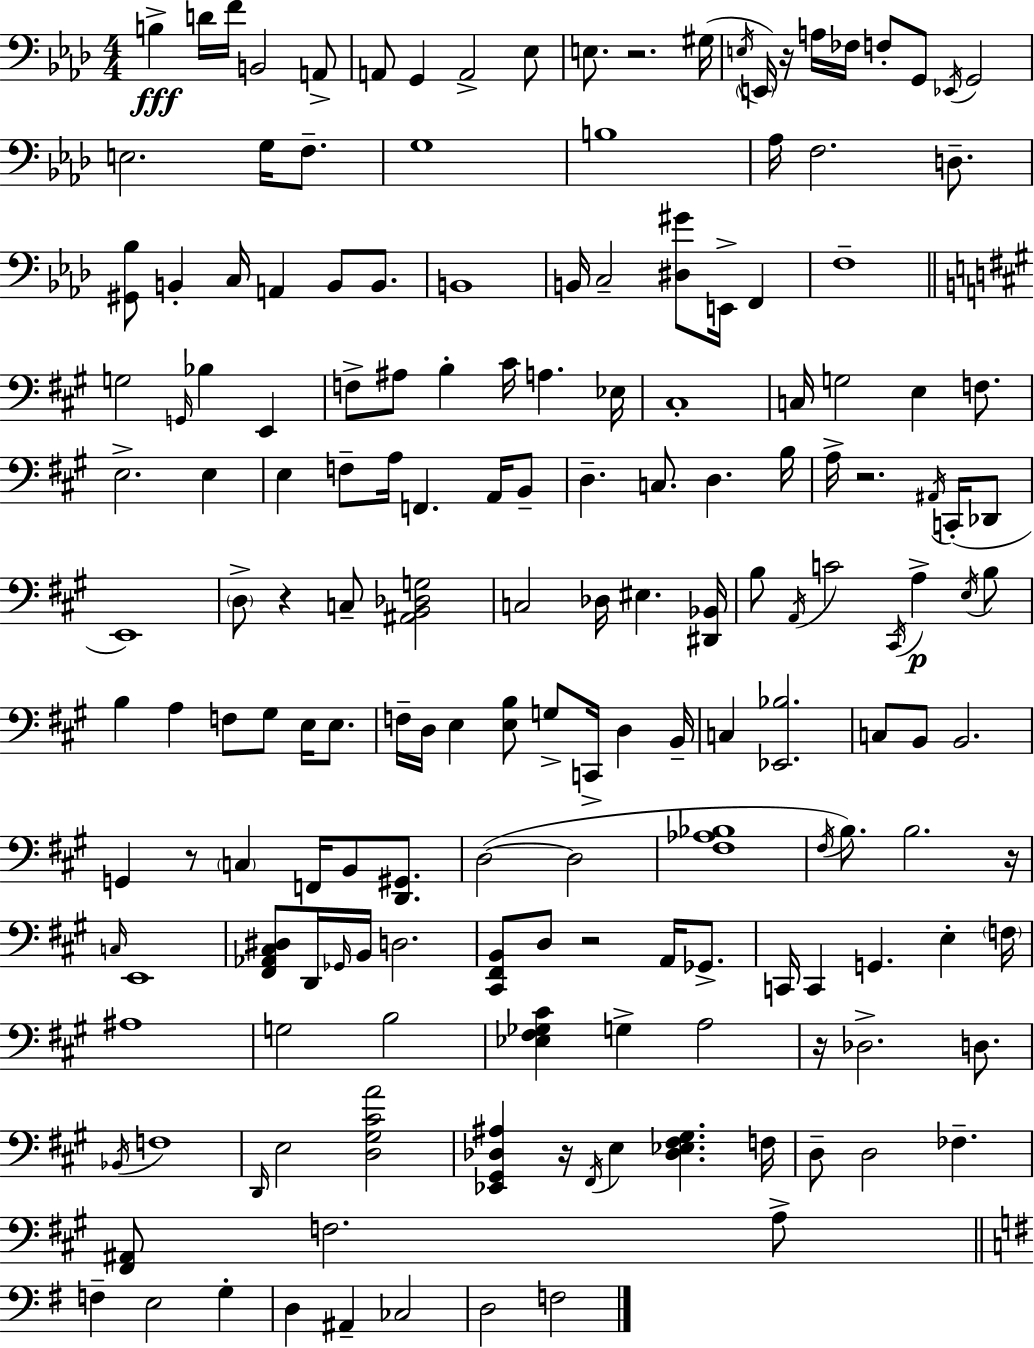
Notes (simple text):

B3/q D4/s F4/s B2/h A2/e A2/e G2/q A2/h Eb3/e E3/e. R/h. G#3/s {E3/s} E2/s R/s A3/s Fb3/s F3/e G2/e {Eb2/s} G2/h E3/h. G3/s F3/e. G3/w B3/w Ab3/s F3/h. D3/e. [G#2,Bb3]/e B2/q C3/s A2/q B2/e B2/e. B2/w B2/s C3/h [D#3,G#4]/e E2/s F2/q F3/w G3/h {G2/s} Bb3/q E2/q F3/e A#3/e B3/q C#4/s A3/q. Eb3/s C#3/w C3/s G3/h E3/q F3/e. E3/h. E3/q E3/q F3/e A3/s F2/q. A2/s B2/e D3/q. C3/e. D3/q. B3/s A3/s R/h. {A#2/s} C2/s Db2/e E2/w D3/e R/q C3/e [A#2,B2,Db3,G3]/h C3/h Db3/s E#3/q. [D#2,Bb2]/s B3/e {A2/s} C4/h {C#2/s} A3/q {E3/s} B3/e B3/q A3/q F3/e G#3/e E3/s E3/e. F3/s D3/s E3/q [E3,B3]/e G3/e C2/s D3/q B2/s C3/q [Eb2,Bb3]/h. C3/e B2/e B2/h. G2/q R/e C3/q F2/s B2/e [D2,G#2]/e. D3/h D3/h [F#3,Ab3,Bb3]/w {F#3/s} B3/e. B3/h. R/s {C3/s} E2/w [F#2,Ab2,C#3,D#3]/e D2/s {Gb2/s} B2/s D3/h. [C#2,F#2,B2]/e D3/e R/h A2/s Gb2/e. C2/s C2/q G2/q. E3/q F3/s A#3/w G3/h B3/h [Eb3,F#3,Gb3,C#4]/q G3/q A3/h R/s Db3/h. D3/e. {Bb2/s} F3/w {D2/s} E3/h [D3,G#3,C#4,A4]/h [Eb2,G#2,Db3,A#3]/q R/s {F#2/s} E3/q [Db3,Eb3,F#3,G#3]/q. F3/s D3/e D3/h Fb3/q. [F#2,A#2]/e F3/h. A3/e F3/q E3/h G3/q D3/q A#2/q Cb3/h D3/h F3/h